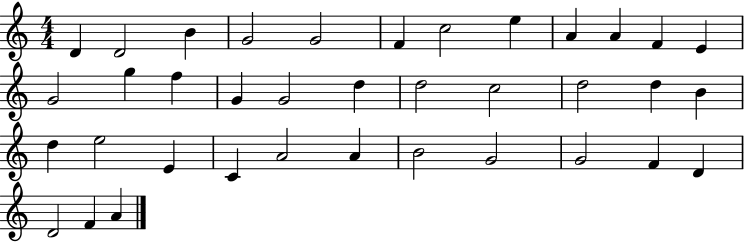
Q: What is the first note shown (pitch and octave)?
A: D4